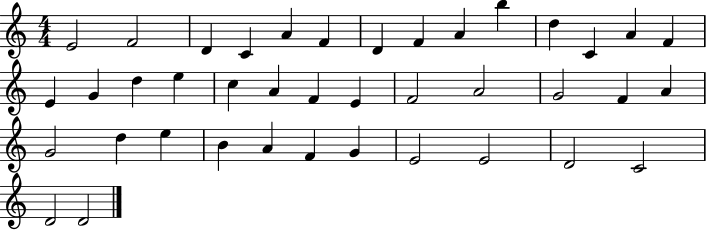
X:1
T:
M:4/4
L:1/8
K:C
E4 F4 | D2 C2 A2 F2 | D2 F2 A2 b2 | d2 C2 A2 F2 |
E2 G2 d2 e2 | c2 A2 F2 E2 | F4 A4 | G4 F2 A2 |
G4 d2 e2 | B2 A2 F2 G2 | E4 E4 | D4 C4 |
D4 D4 |]